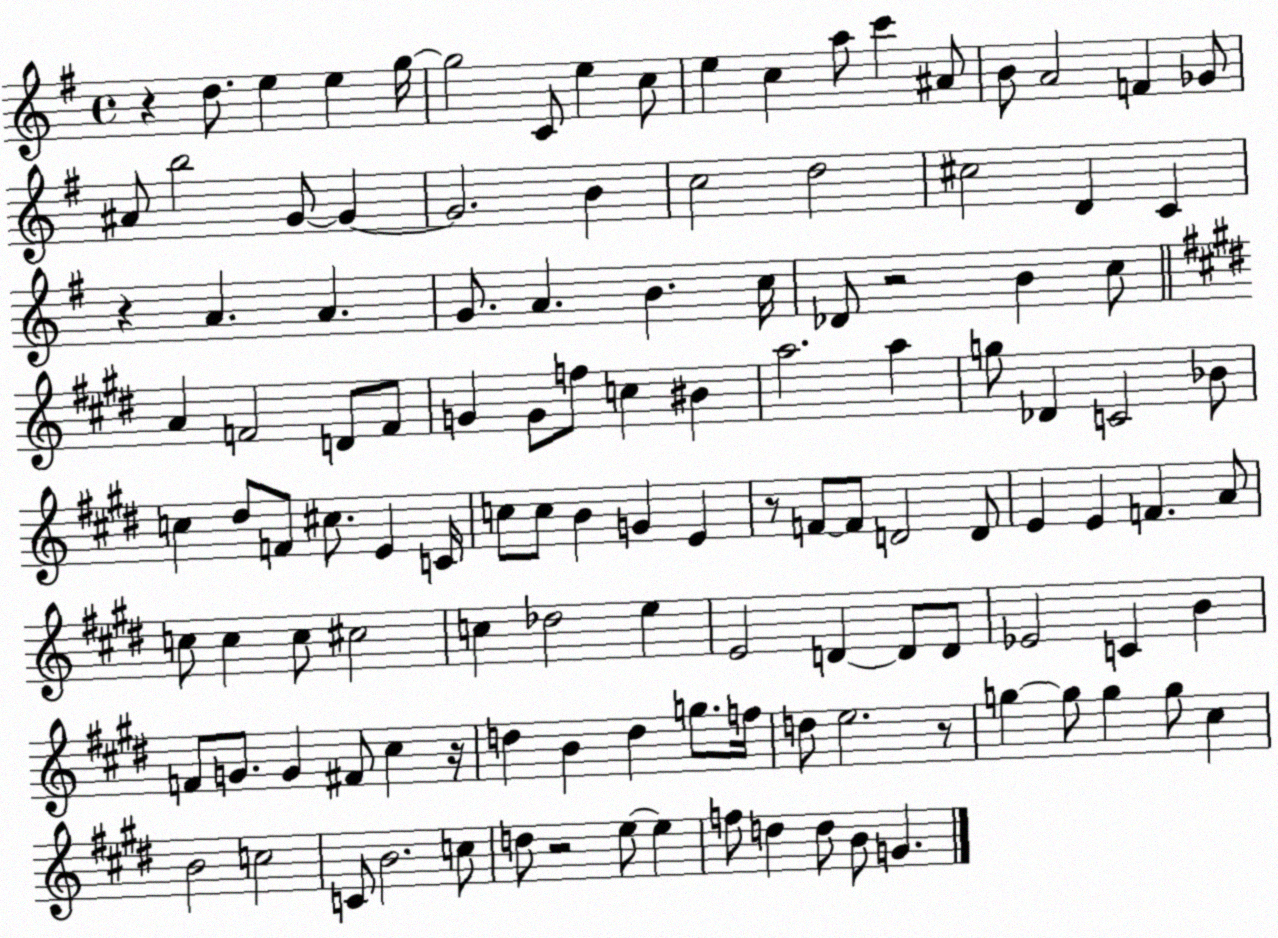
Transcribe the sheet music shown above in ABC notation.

X:1
T:
M:C
L:1/8
K:G
z2 d3/2 e2 e2 g/2- | g4 C e2 c | e2 c2 a c'2 ^A | B A4 =F2 _G |
^A b4 G- G2- | G6 B2 | c4 d4 | ^c4 D2 =C2 |
z2 A3 A3 | G3/2 A3 B3 c/2 | _D z4 B2 c ||
K:E
A2 =F4 =D =F | =G2 =G =f =c2 ^B2 | a6 a2 | =g _D2 =C4 _B |
=c2 d =F ^c3/2 E2 =C/2 | =c =c B2 =G2 E2 | z =F- =F =D4 =D | E2 E2 =F3 A |
=c =c2 =c ^c4 | =c2 _d4 e2 | E4 =D2- =D =D | _E4 =C2 B2 |
=F =G3/2 =G2 ^F c2 z/2 | =d2 B2 =d2 =g3/2 =f/2 | =d e6 z | =g2- =g =g2 =g c2 |
B4 =c4 | =C B6 =c | =d z4 e- e2 | =f =d2 =d B =G3 |]